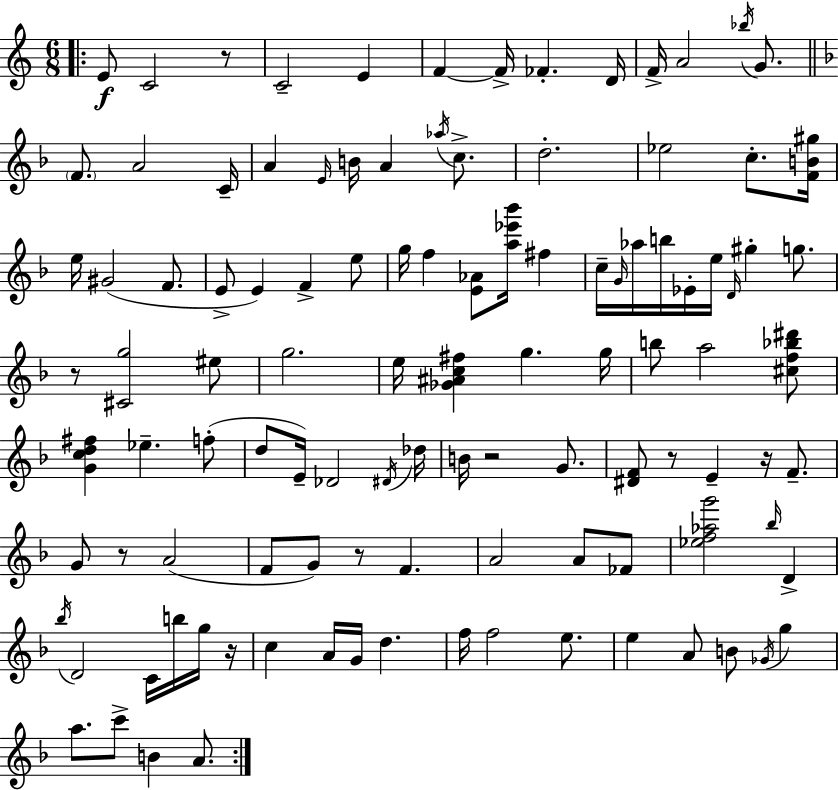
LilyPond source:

{
  \clef treble
  \numericTimeSignature
  \time 6/8
  \key a \minor
  \repeat volta 2 { \bar ".|:" e'8\f c'2 r8 | c'2-- e'4 | f'4~ f'16-> fes'4.-. d'16 | f'16-> a'2 \acciaccatura { bes''16 } g'8. | \break \bar "||" \break \key f \major \parenthesize f'8. a'2 c'16-- | a'4 \grace { e'16 } b'16 a'4 \acciaccatura { aes''16 } c''8.-> | d''2.-. | ees''2 c''8.-. <f' b' gis''>16 | \break e''16 gis'2( f'8. | e'8-> e'4) f'4-> e''8 | g''16 f''4 <e' aes'>8 <a'' ees''' bes'''>16 fis''4 | c''16-- \grace { g'16 } aes''16 b''16 ees'16-. e''16 \grace { d'16 } gis''4-. g''8. | \break r8 <cis' g''>2 eis''8 | g''2. | e''16 <ges' ais' c'' fis''>4 g''4. g''16 | b''8 a''2 <cis'' f'' bes'' dis'''>8 | \break <g' c'' d'' fis''>4 ees''4.-- f''8-.( | d''8 e'16--) des'2 \acciaccatura { dis'16 } des''16 | b'16 r2 g'8. | <dis' f'>8 r8 e'4-- r16 f'8.-- | \break g'8 r8 a'2( | f'8 g'8) r8 f'4. | a'2 a'8 fes'8 | <ees'' f'' aes'' g'''>2 \grace { bes''16 } d'4-> | \break \acciaccatura { bes''16 } d'2 c'16 b''16 g''16 r16 | c''4 a'16 g'16 d''4. | f''16 f''2 e''8. | e''4 a'8 b'8 \acciaccatura { ges'16 } g''4 | \break a''8. c'''8-> b'4 a'8. | }
}